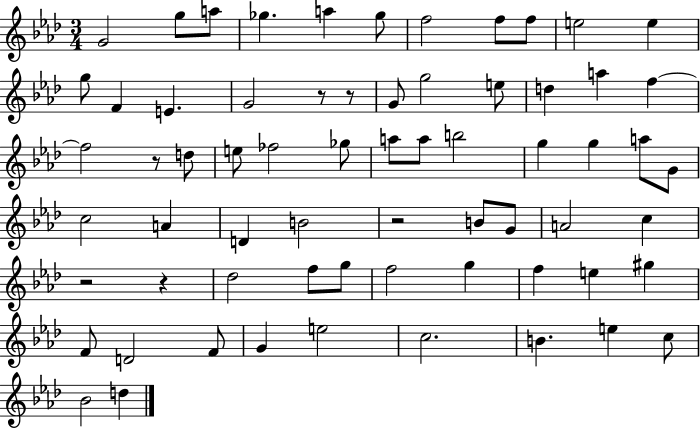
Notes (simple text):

G4/h G5/e A5/e Gb5/q. A5/q Gb5/e F5/h F5/e F5/e E5/h E5/q G5/e F4/q E4/q. G4/h R/e R/e G4/e G5/h E5/e D5/q A5/q F5/q F5/h R/e D5/e E5/e Fb5/h Gb5/e A5/e A5/e B5/h G5/q G5/q A5/e G4/e C5/h A4/q D4/q B4/h R/h B4/e G4/e A4/h C5/q R/h R/q Db5/h F5/e G5/e F5/h G5/q F5/q E5/q G#5/q F4/e D4/h F4/e G4/q E5/h C5/h. B4/q. E5/q C5/e Bb4/h D5/q